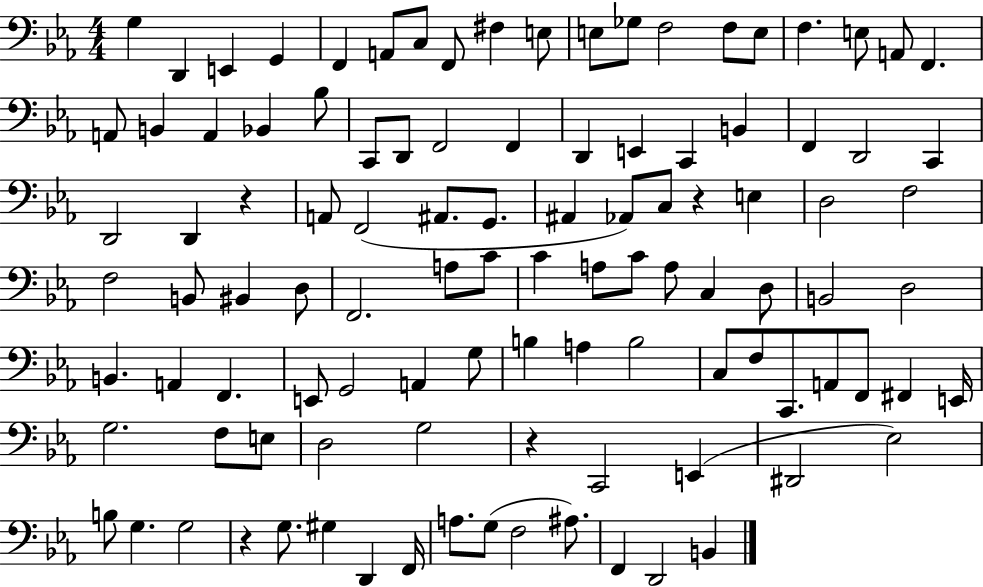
X:1
T:
M:4/4
L:1/8
K:Eb clef=bass
G,2 D,,2 =E,,2 G,,2 | F,,2 =A,, C, F,, ^F,2 =E, | =E, _G, F,4 F, =E, | F,3 =E, =A,, F,,3 |
=A,, =B,,2 =A,,2 _B,,2 _B, | C,, D,, F,,4 F,,2 | D,,2 =E,,2 C,,2 =B,,2 | F,,2 D,,4 C,,2 |
D,,4 D,,2 z2 | =A,, (F,,4 ^A,,3/2 G,,3/2 | ^A,,2 _A,,) C, z2 =E,2 | D,4 F,4 |
F,4 =B,, ^B,,2 D, | F,,6 =A, C | C2 =A, C =A, C,2 D, | =B,,4 D,4 |
=B,,3 =A,,2 F,,3 | =E,, G,,4 =A,,2 G, | =B,2 =A,2 =B,4 | C, F, C,,3/2 =A,, F,, ^F,,2 =E,,/2 |
G,6 F, =E, | D,4 G,4 | z2 C,,4 (=E,,2 | ^D,,4 E,4) |
=B, G,3 G,4 | z2 G,3/2 ^G,2 D,,2 F,,/2 | =A,3/2 (G, F,4 ^A,3/2) | F,,2 D,,4 =B,,2 |]